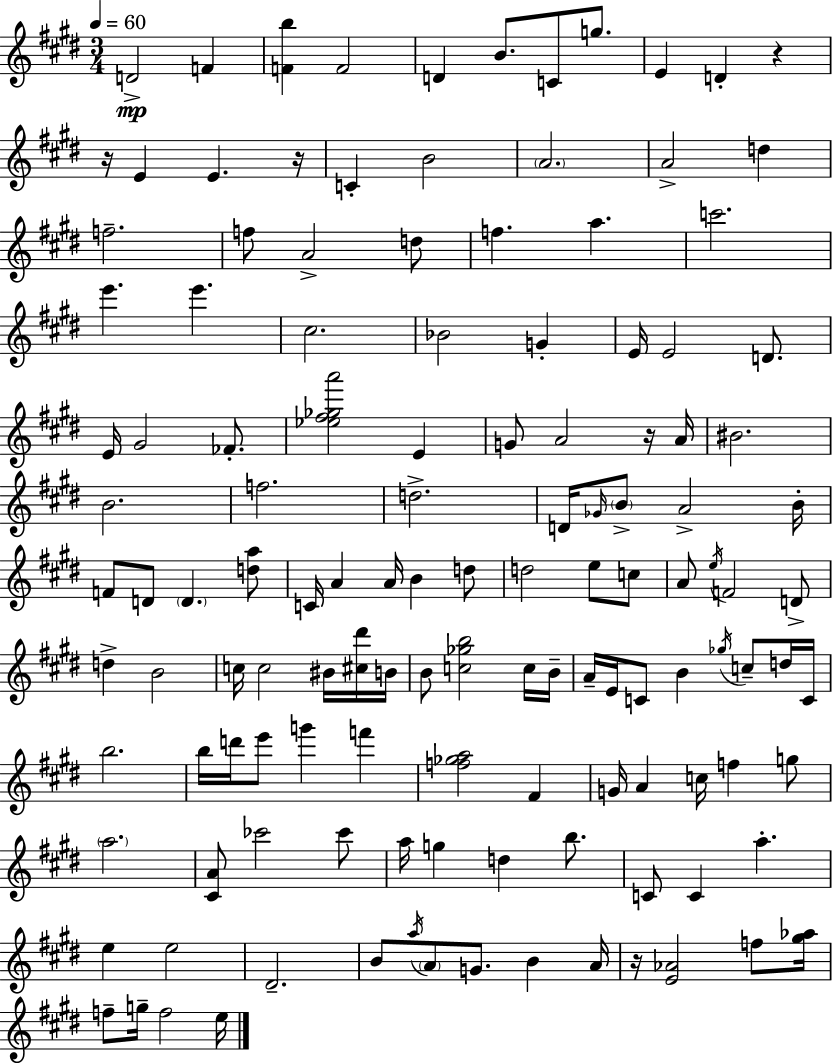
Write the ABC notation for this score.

X:1
T:
M:3/4
L:1/8
Q:1/4=60
K:E
!mp!!accent!=D4 =F2 | [=Fb]2 =F4 | =D2 B3/2 =C =g3/2 | E2 .=D2 z2 |
z/2 E2 E3 z/2 | .=C2 B4 | A6 | !accent!A4 =d2 |
!tenuto!=f6 | =f !accent!A4 =d | =f3 a3 | =c'6 |
e'3 e'3 | c6 | _B4 .=G2 | E/2 E4 =D3/2 |
E/2 G4 ._F3/2 | [_ef_ga']4 =E2 | =G A4 z/2 A/2 | ^B6 |
B6 | =f6 | !accent!=d6 | =D/2 {_G/2} !accent!B !accent!A4 .B/2 |
=F =D =D3 [=da] | =C/2 A2 A/2 B2 =d | =d4 e =c | A {/e/2} =F4 !accent!=D |
!accent!=d2 B4 | =c/2 =c4 ^B/2 [^cd']/2 =B/2 | B [=c_gb]4 =c/2 !tenuto!B/2 | !tenuto!A/2 E/2 =C B2 {/_g/2} !tenuto!=c =d/2 =C/2 |
b6 | b/2 =d'/2 e' =g'2 =f'2 | [=f_ga]4 ^F2 | =G/2 A2 =c/2 =f2 =g |
a6 | [CA] _c'4 _c' | a/2 =g2 =d2 b3/2 | =C =C2 .a3 |
e2 e4 | !tenuto!D6 | B {/a/2} A =G3/2 B2 A/2 | z/2 [E_A]4 =f [g_a]/2 |
!tenuto!=f !tenuto!=g/2 =f4 e/2 |]